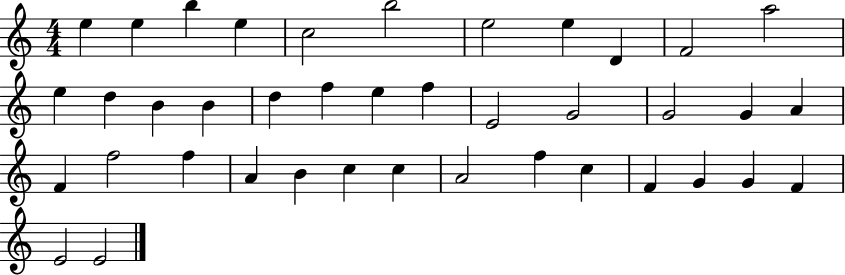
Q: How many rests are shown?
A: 0